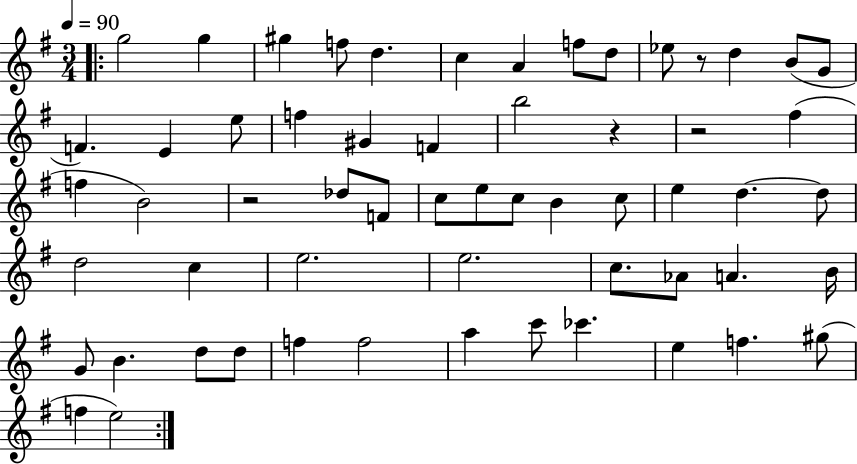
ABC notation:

X:1
T:
M:3/4
L:1/8
Q:1/4=90
K:G
|: g4 g2 | ^g2 =f d3 | c2 A2 =f d | _e z d2 (B G |
=F3) E2 e | =f2 ^G2 =F2 | b4 z2 | z4 (f2 |
=f2 B4) | z4 _d =F | c e c B2 c | e2 d3- d |
d4 c2 | e6 | e6 | c3/2 _A =A3 B/2 |
G B3 d d | =f2 =f4 | a2 c' _c'3 | e2 =f3 (^g |
=f2 e4) :|